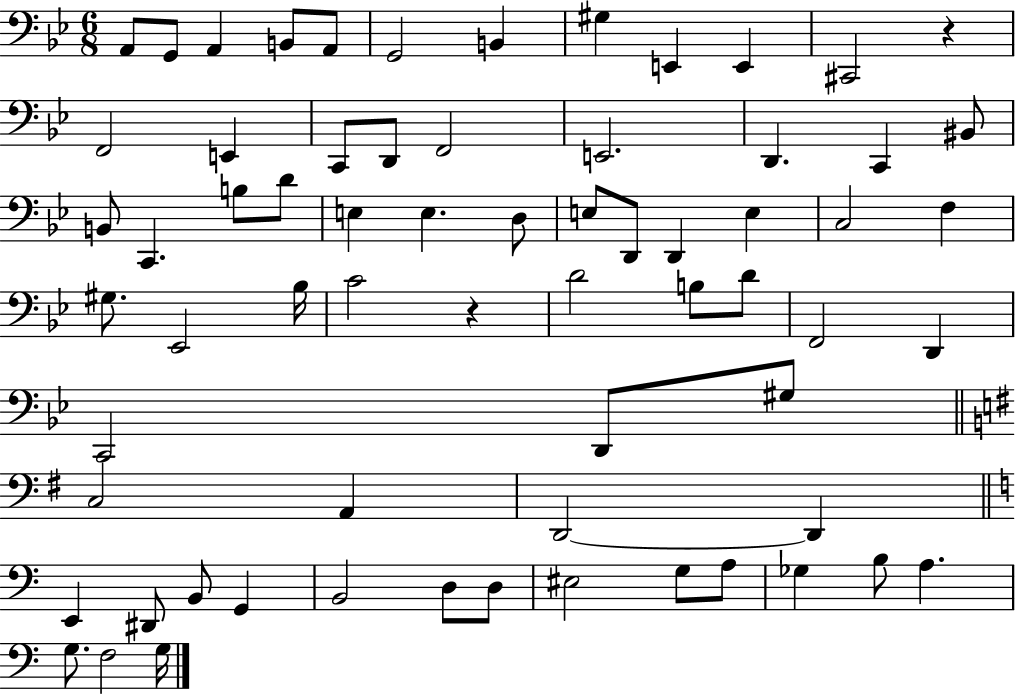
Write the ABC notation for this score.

X:1
T:
M:6/8
L:1/8
K:Bb clef=bass
A,, G,, A,,2 =B,, A,, | G,,4 =B,,2 | ^G,2 =E,,2 =E,,2 | ^C,,4 z2 |
F,,4 =E,,2 | C,, D,, F,,4 | =E,,6 | D,,3 C,,2 ^B,, |
=B,, C,,3 =B, D | =E,2 =E,3 D, | =E, D,, D,,2 =E,2 | C,4 F,2 |
^G,3/2 E,,4 B,/2 | C4 z2 | D4 =B, D | F,,4 D,,2 |
C,,4 D,, ^G, ||
K:G clef=bass
C,4 A,,2 | D,,4- D,,2 ||
K:C clef=bass
E,,2 ^D,, B,, G,,2 | B,,4 D, D, | ^E,4 G, A, | _G,2 B, A,3 |
G,3/2 F,4 G,/2 |]